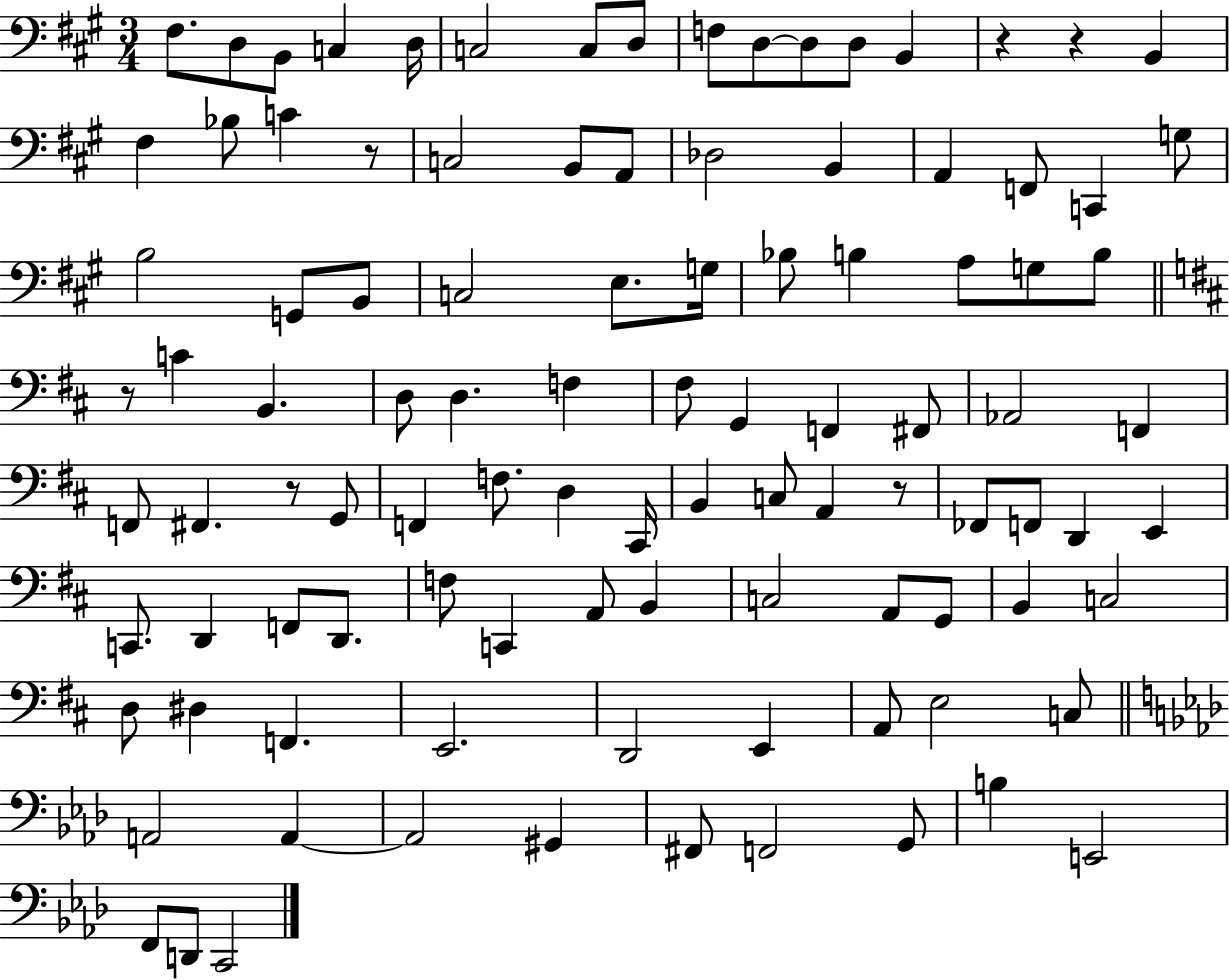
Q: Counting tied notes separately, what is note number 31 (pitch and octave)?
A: E3